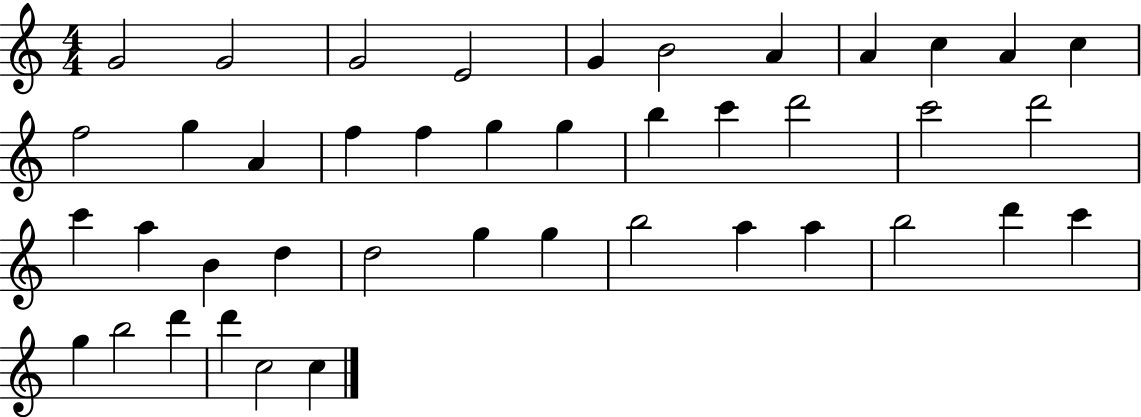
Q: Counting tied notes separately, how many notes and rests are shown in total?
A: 42